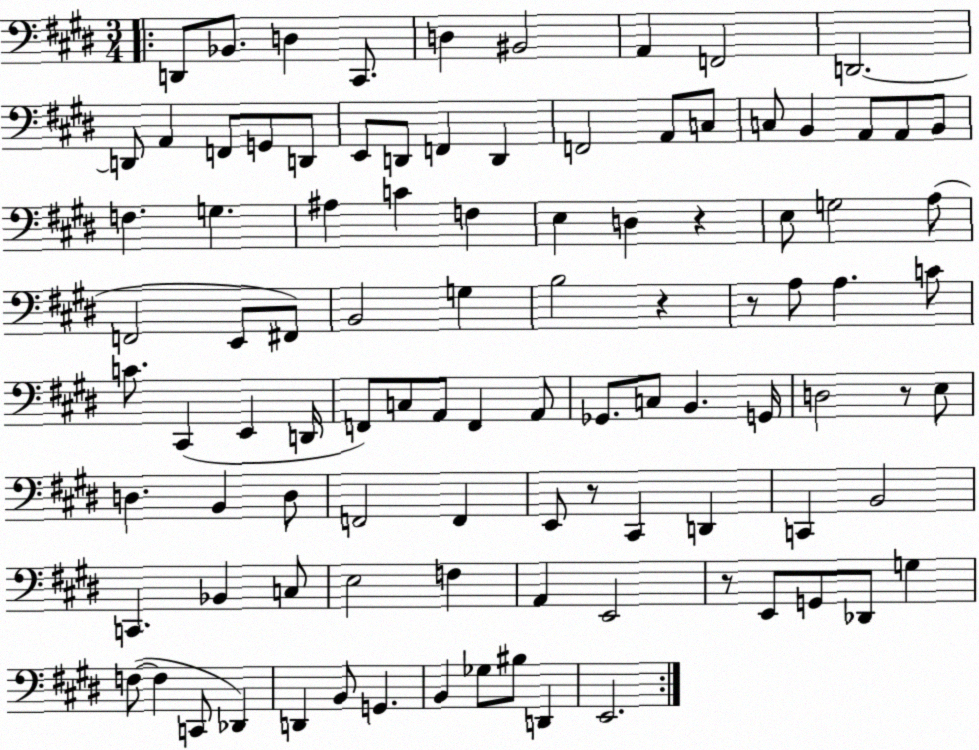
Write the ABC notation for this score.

X:1
T:
M:3/4
L:1/8
K:E clef=bass
|: =D,, _B,,3/2 =D,2 C,,3/2 | =D,2 ^B,,4 | A,,2 =F,,4 | =D,,6- |
=D,, A,,2 =F,, =G,, =D,, | E,, =D,, =F,,2 =D,,2 | =F,,4 A,, =C, | =C, B,,2 A,, A,, B,, |
=F,3 =G,3 | ^A,2 =C2 =F,2 | E,2 =D,2 z2 | E, =G,4 (A, |
=F,,4 E,, ^F,,) | B,,4 =G,2 | B,4 z2 | z A, A,3 =C |
=C3/2 (^C,,2 E,,2 =D,,/2 | =F,,) =C, A,, =F,,2 A,, | _G,,3/2 =C, B,,3 =G,,/2 | =D,4 z E, |
=D,3 B,,2 =D, | =F,,4 =F,,2 | E,, z C,,2 =D,,2 | =C,,2 B,,4 |
=C,,3 _B,,2 =C, | E,4 =F,2 | A,,2 E,,4 | z E,, =G,, _D,, =G,2 |
(=F,- =F,2 =C,, _D,,2) | =D,,2 B,, =G,,3 | B,,2 _G, ^B, =D,,2 | E,,6 :|